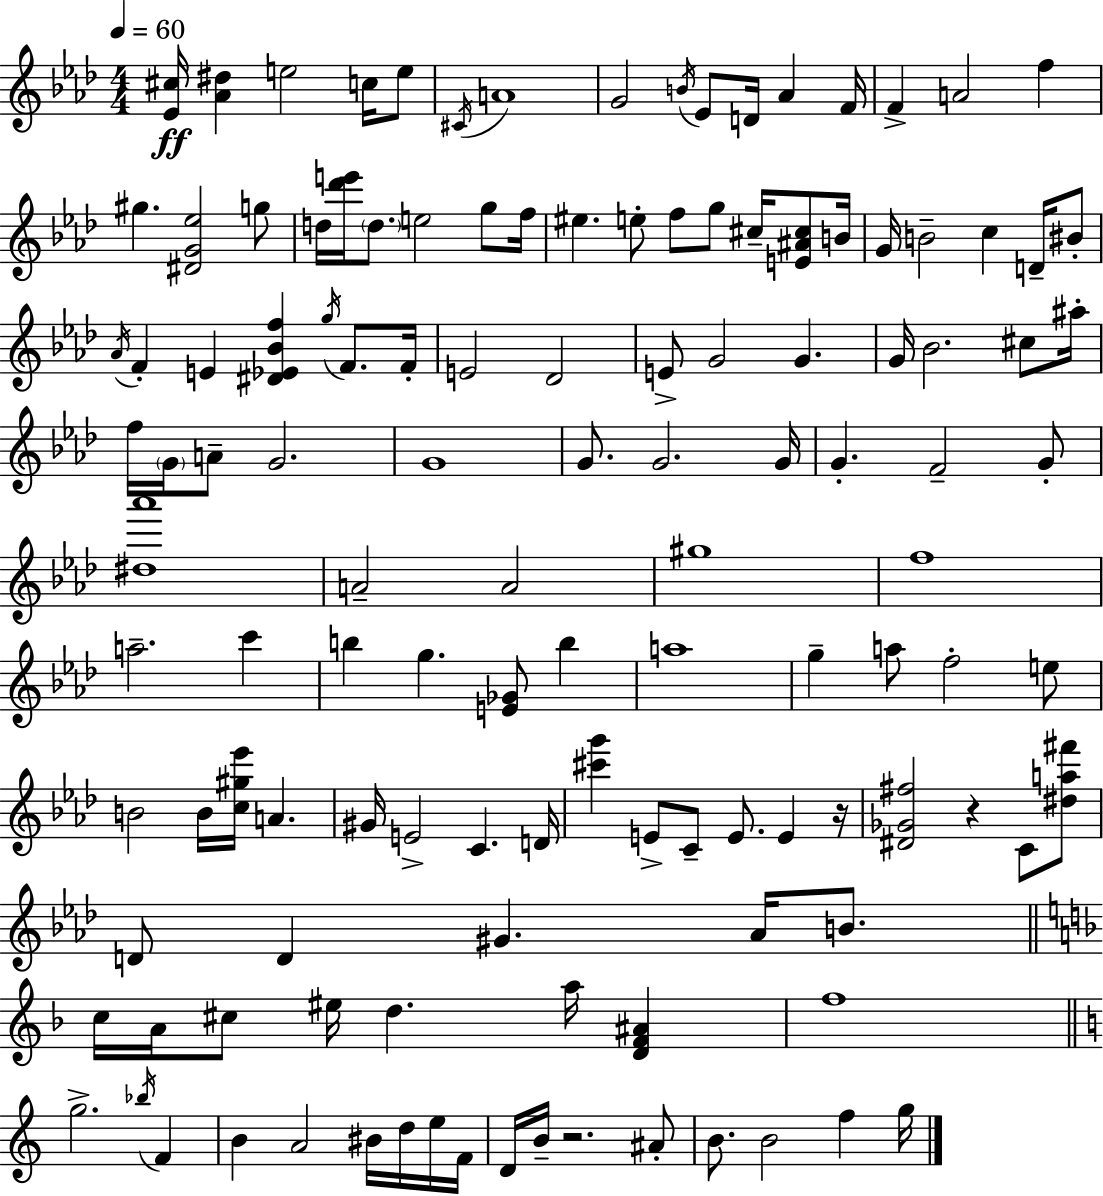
[Eb4,C#5]/s [Ab4,D#5]/q E5/h C5/s E5/e {C#4/s} A4/w G4/h {B4/s} Eb4/e D4/s Ab4/q F4/s F4/q A4/h F5/q G#5/q. [D#4,G4,Eb5]/h G5/e D5/s [Db6,E6]/s D5/e. E5/h G5/e F5/s E#5/q. E5/e F5/e G5/e C#5/s [E4,A#4,C#5]/e B4/s G4/s B4/h C5/q D4/s B#4/e {Ab4/s} F4/q E4/q [D#4,Eb4,Bb4,F5]/q {G5/s} F4/e. F4/s E4/h Db4/h E4/e G4/h G4/q. G4/s Bb4/h. C#5/e A#5/s F5/s G4/s A4/e G4/h. G4/w G4/e. G4/h. G4/s G4/q. F4/h G4/e [D#5,Ab6]/w A4/h A4/h G#5/w F5/w A5/h. C6/q B5/q G5/q. [E4,Gb4]/e B5/q A5/w G5/q A5/e F5/h E5/e B4/h B4/s [C5,G#5,Eb6]/s A4/q. G#4/s E4/h C4/q. D4/s [C#6,G6]/q E4/e C4/e E4/e. E4/q R/s [D#4,Gb4,F#5]/h R/q C4/e [D#5,A5,F#6]/e D4/e D4/q G#4/q. Ab4/s B4/e. C5/s A4/s C#5/e E#5/s D5/q. A5/s [D4,F4,A#4]/q F5/w G5/h. {Bb5/s} F4/q B4/q A4/h B#4/s D5/s E5/s F4/s D4/s B4/s R/h. A#4/e B4/e. B4/h F5/q G5/s